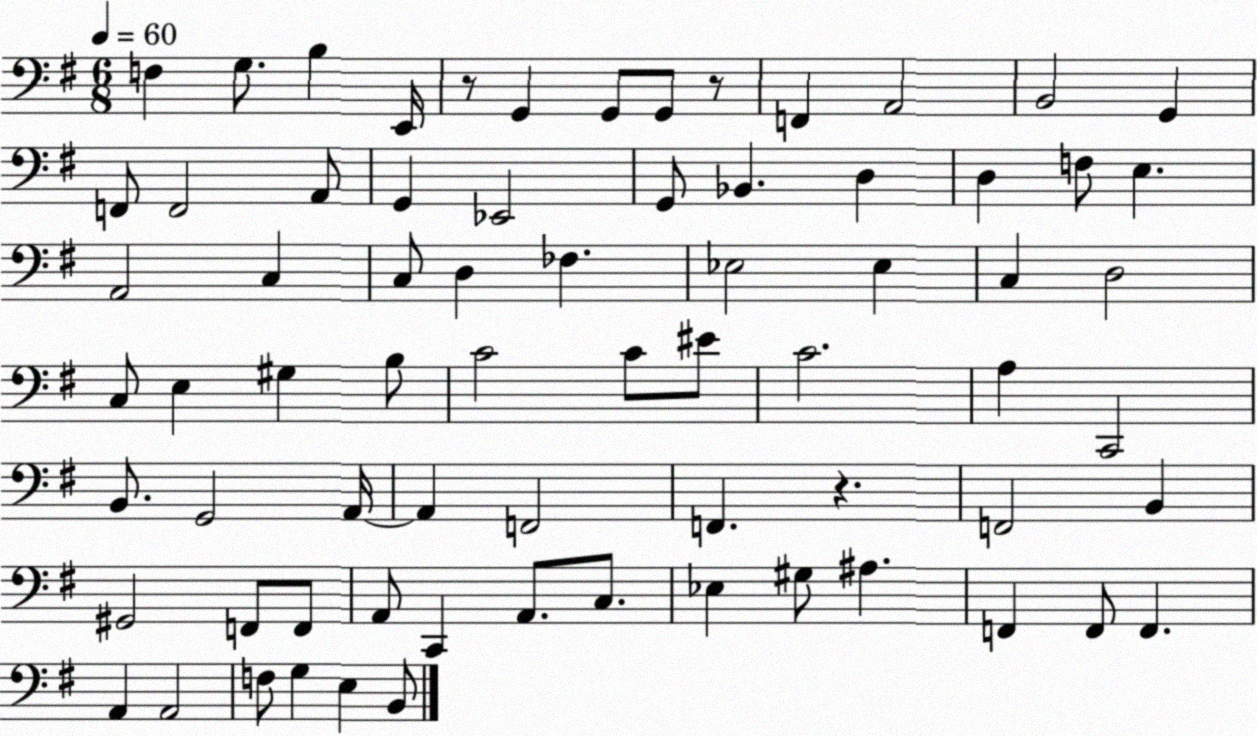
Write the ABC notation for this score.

X:1
T:
M:6/8
L:1/8
Q:1/4=60
K:G clef=bass
=F,2 G,3/2 B,2 E,,/2 | z G,,2 G,, G,, z | =F,,2 A,,4 | B,,4 G,,2 |
=F,, =F,,4 A,, | G,,2 _E,,4 | G,, _B,,3 D,2 | D,2 =F, E,3 |
A,,4 C,2 | C, D,2 _F,3 | _E,4 _E,2 | C,2 D,4 |
C, E,2 ^G,2 B, | C4 C ^E | C6 | A,2 C,,4 |
B,,3/2 G,,4 A,,/2- | A,,2 =F,,4 | =F,,3 z3 | =F,,4 B,,2 |
^G,,4 =F,, =F,, | A,, C,,2 A,,3/2 C,3/2 | _E,2 ^G, ^A,3 | =F,,2 =F,, =F,,3 |
A,,2 A,,4 | =F, G,2 E,2 B,, |]